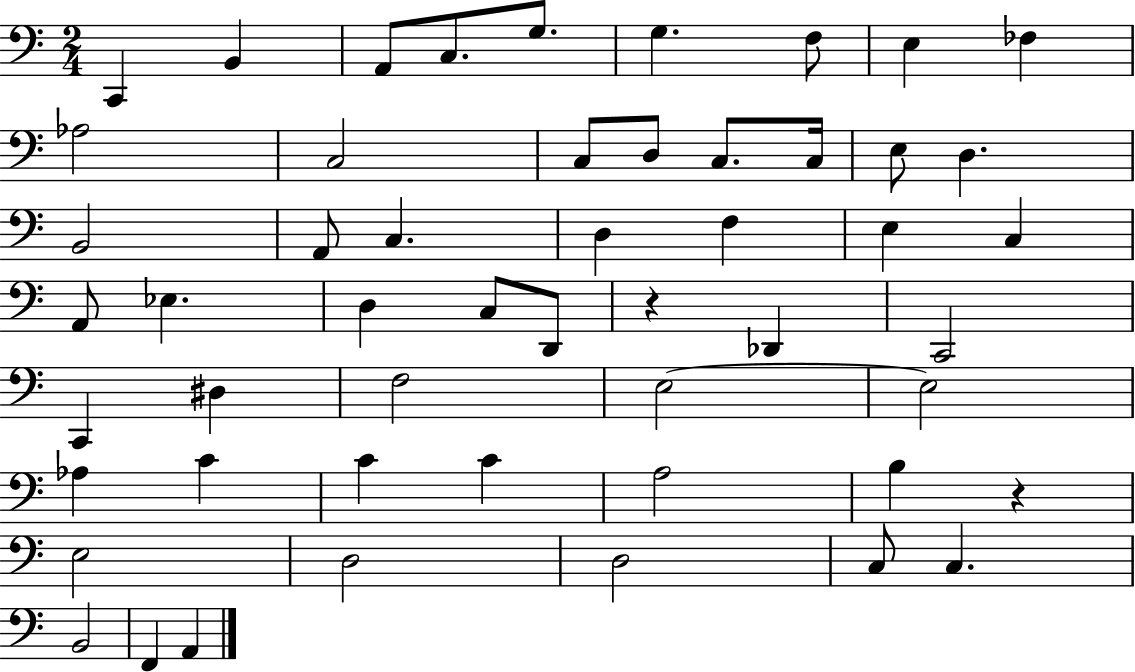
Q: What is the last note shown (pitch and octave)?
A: A2